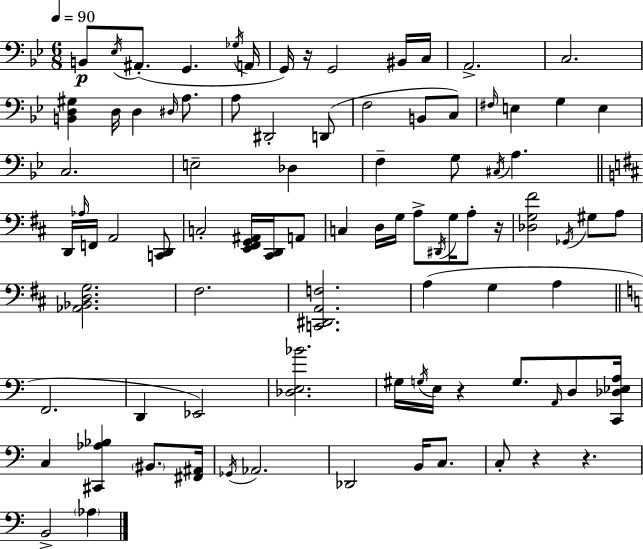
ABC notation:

X:1
T:
M:6/8
L:1/8
Q:1/4=90
K:Gm clef=bass
!p!=B,, {/E,/2} (.^A,,3/2 G,,3 {/_G,/2} =A,,/2 | G,,/2) z/2 G,,4 ^B,,/2 C,/2 | !accent!A,,6 | C,6 |
[=B,,D,^G,]2 D,/2 D,2 {^D,/2} A,3/2 | A, .^D,,4 (=D,, | F,4 =B,, C,) | {^F,/2} =E,2 G,2 =E,2 |
C,6 | !tenuto!=E,4 _D,2 | !tenuto!F,2 G, {/^C,/2} A,3 ||
K:Bm clef=bass
D,,/2 {_A,/2} =F,,/2 =A,,4 [=C,,D,,] | .=C,4 [E,,F,,G,,^A,,]/2 [^C,,D,,]/2 =A,, | =C,2 D,/2 G,/2 !accent!A, {/^D,,/2} G,/2 .A, z/2 | [_D,G,F]4 {/_G,,/2} ^G, A, |
[_A,,_B,,D,G,]6 | F,6 | [=C,,^D,,A,,=F,]6 | (A,2 G,2 A,2 ||
K:C clef=bass
F,,6 | D,,2 _E,,4) | [_D,E,_B]6 | ^G,/2 {/=G,/2} E,/2 z2 =G,3/2 {A,,/2} D, [C,,_D,_E,A,]/2 |
C,2 [^C,,_A,_B,]2 ^B,,3/2 [^F,,^A,,]/2 | {/_G,,/2} _A,,6 | _D,,4 B,,/2 C,3/2 | .C, z2 z3 |
!accent!B,,4 _A,2 |]